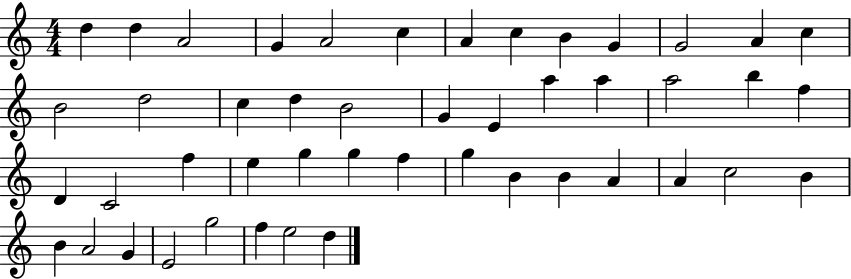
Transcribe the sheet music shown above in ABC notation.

X:1
T:
M:4/4
L:1/8
K:C
d2 d2 A4 | G2 A4 c2 | A2 c2 B2 G2 | G4 A2 c2 |
B4 d4 | c2 d2 B4 | G2 E2 a2 a2 | a4 b2 f2 |
D2 C4 f2 | e2 g2 g2 f2 | g2 B2 B2 A2 | A2 c4 B2 |
B2 A4 G2 | E4 g4 | f2 e4 d2 |]